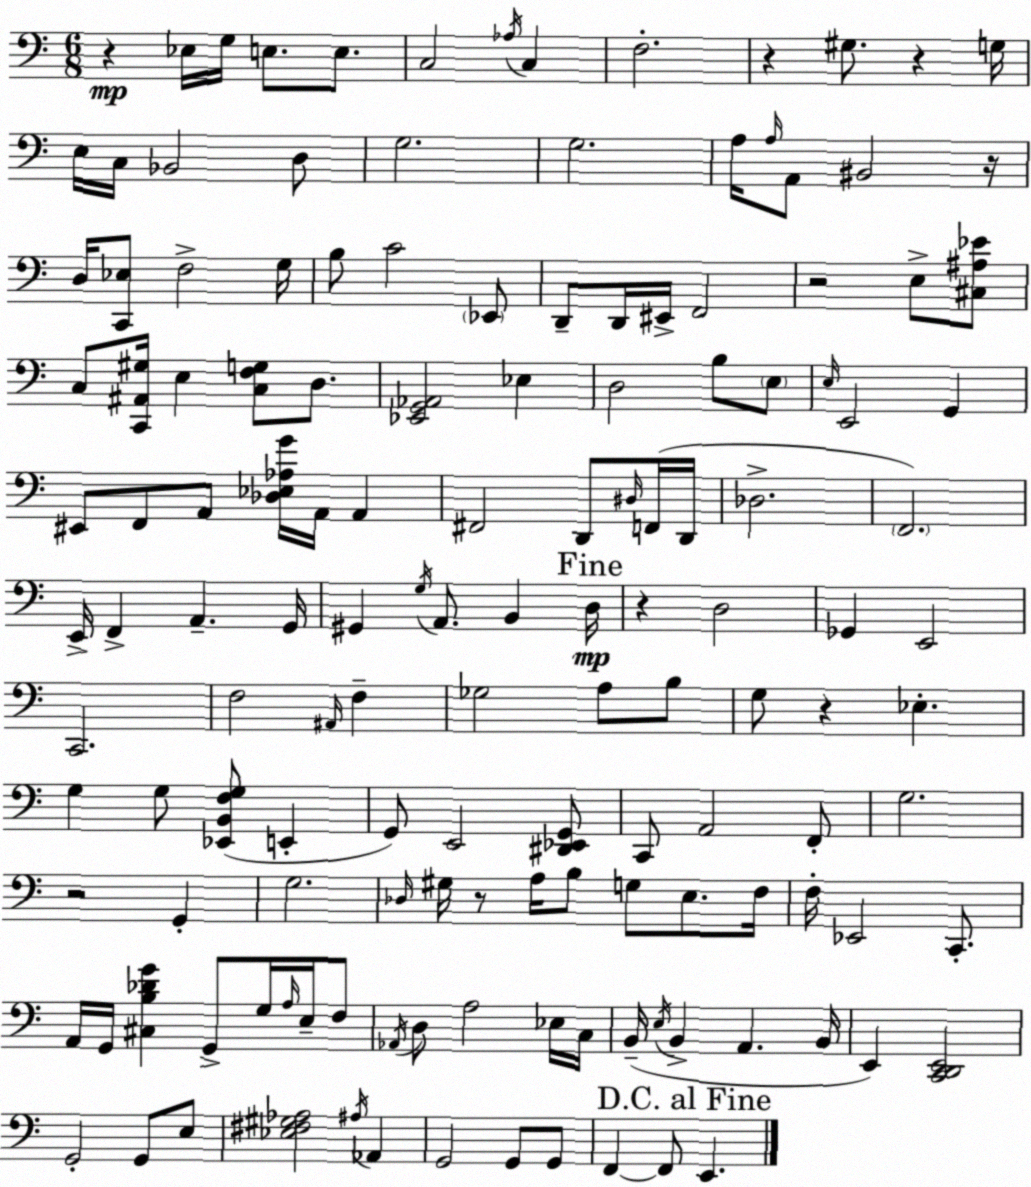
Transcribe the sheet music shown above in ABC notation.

X:1
T:
M:6/8
L:1/8
K:Am clef=bass
!mp!z2 _E,/2 G,/2 =E,3/2 =E,3/2 | C,4 {/_A,/2} C,2 | .F,6 | z2 ^G,3/2 z2 =G,/2 |
E,/2 C,/2 _B,,4 D, | G,6 | G,6 | A,/2 {A,/2} A,, ^B,,4 z/2 |
D,/2 [C,,_E,] !accent!F,4 G,/2 | B, C4 _E,, | !tenuto!D,, D,,/2 !accent!^E,,/2 F,,4 | z4 !accent!E, [^C,^A,_E] |
C, [C,,^A,,^G,]/2 E,2 [C,F,=G,] D,3/2 | [_E,,G,,_A,,]4 _E,2 | D,4 B, E, | {E,/2} E,,4 G,,2 |
^E,, F,, A,, [_D,_E,_A,G]/2 =A,,/2 =A,,2 | ^F,,4 D,, {^D,/2} (=F,,/2 =D,,/2 | !accent!_D,6 | F,,6) |
!accent!E,,/2 !accent!F,,2 !tenuto!A,,3 G,,/2 | ^G,,2 {/=G,/2} A,,3/2 B,,2 !mp!D,/2 "^Fine"| z2 D,4 | _G,,2 E,,4 |
C,,6 | F,4 {^A,,/2} !tenuto!F,2 | _G,4 A, B, | G, z2 ._E,3 |
G,2 G, ([_E,,B,,F,G,] .=E,,2 | G,,) E,,4 [^D,,_E,,G,,] | C,, A,,4 .F,, | G,6 |
z4 .G,,2 | G,6 | {_D,/2} ^G,/2 z A,/2 B, =G, E,3/2 F,/2 | .F,/2 _E,,4 .C,,3/2 |
A,,/2 G,,/2 [^C,B,_DG]2 !accent!G,, G,/2 {A,/2} !tenuto!E,/2 F, | {/_A,,/2} D, =A,4 _E,/2 C,/2 | (!tenuto!B,,/2 {/E,/2} !accent!B,,2 A,,3 B,,/2 | E,,2) [C,,D,,E,,]4 |
.G,,4 G,, E, | [_E,^F,^G,_A,]4 {/^A,/2} _A,,2 | G,,4 G,, G,, | F,,2- F,, E,,3 "^D.C. al Fine"|]